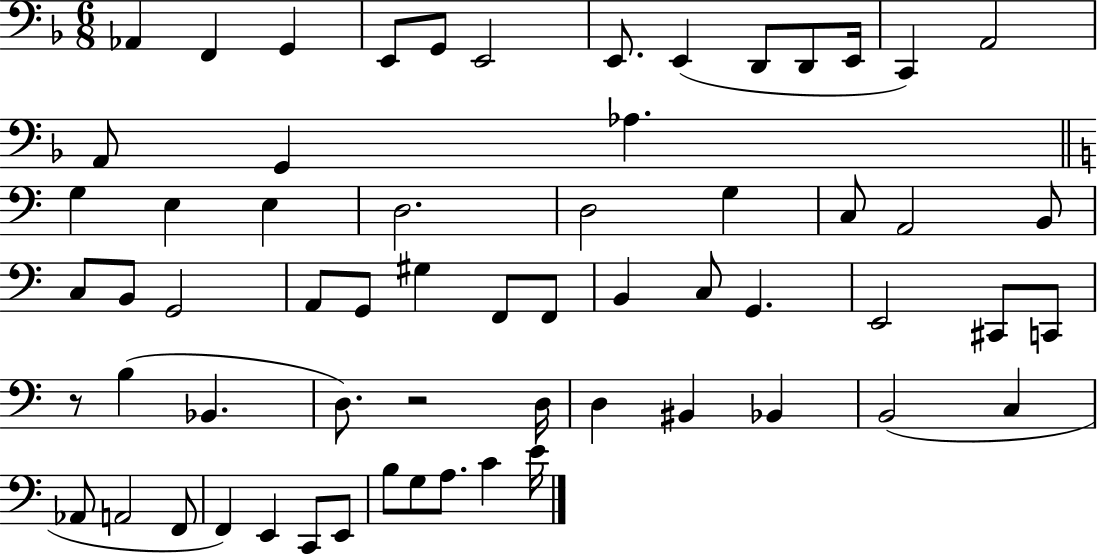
X:1
T:
M:6/8
L:1/8
K:F clef=bass
_A,,2 F,,2 G,,2 | E,, G,, E,,4 | E,,3/2 (E,,2 D,, D,, E,,/2 | C,,2) A,,4 |
A,, G,,2 _A,3 ||
K:Am clef=bass
G,2 E,2 E,2 | D,6 | D,4 G,2 | C, A,,4 B,, |
C, B,, G,,4 | A,, G,, ^G,2 F,, F,, | B,,2 C, G,,3 | E,,4 ^C,, =C,, |
z (B,2 _B,,3 | D,3/2) z4 D,/2 | D,2 ^B,,2 _B,,2 | (B,,4 C,2 |
_A,, =A,,4 F,, | F,,2) E,,2 C,, E,, | B, G, A,3/2 C2 E/2 |]